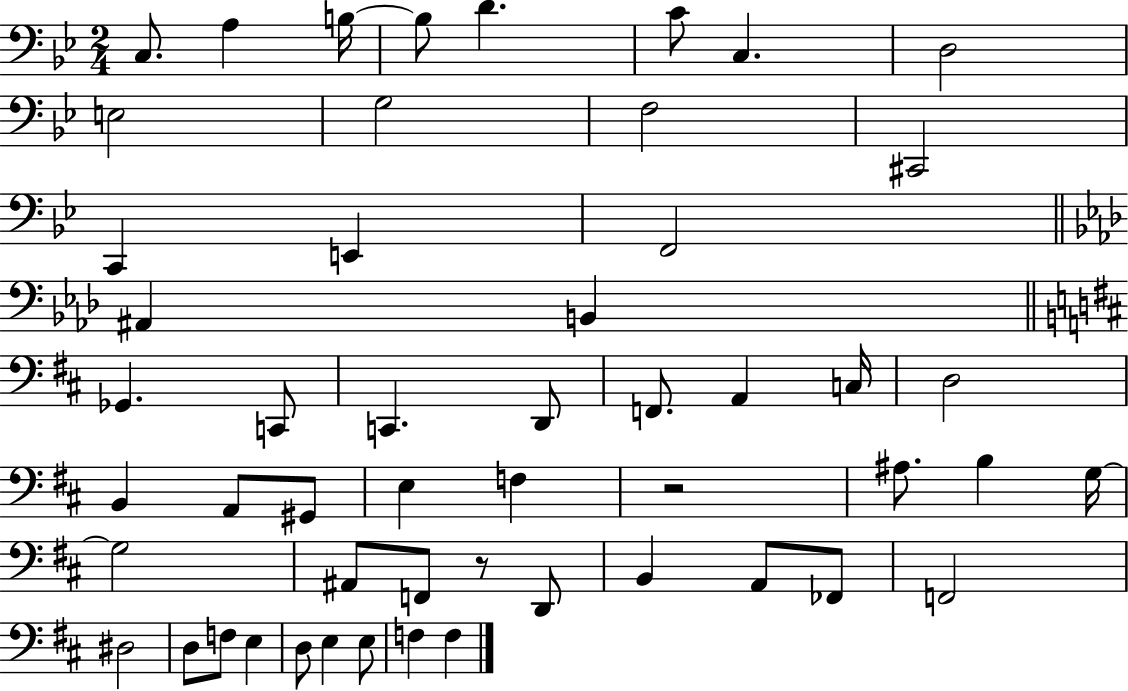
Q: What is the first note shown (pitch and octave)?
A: C3